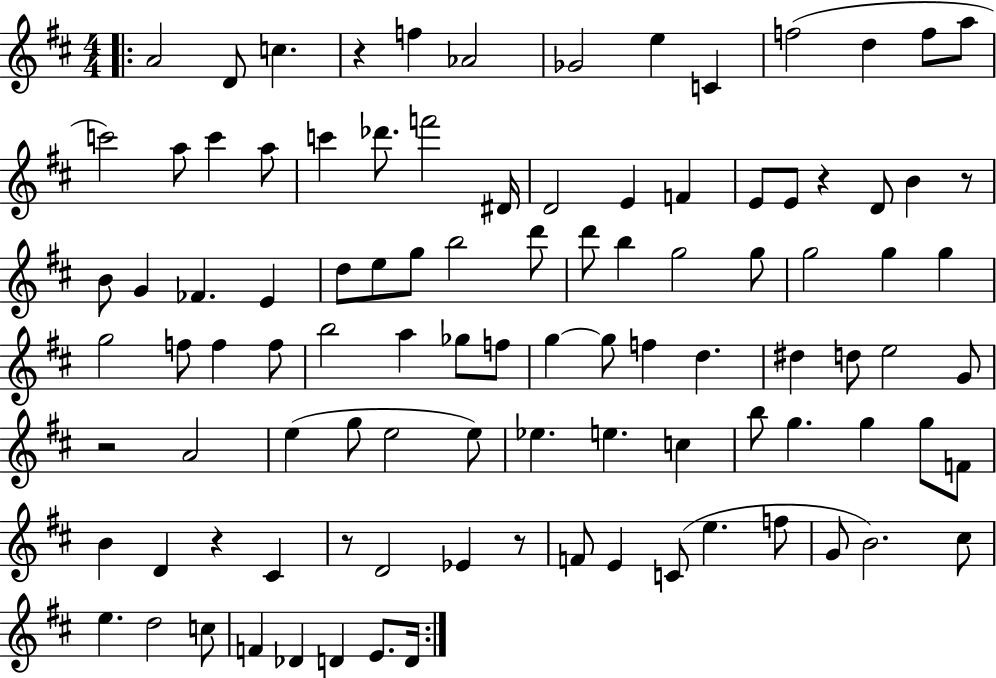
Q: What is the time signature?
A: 4/4